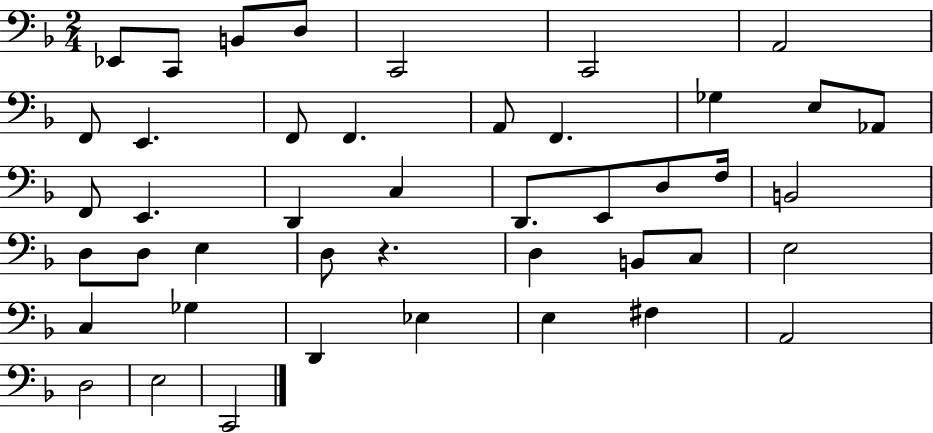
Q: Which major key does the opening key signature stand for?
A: F major